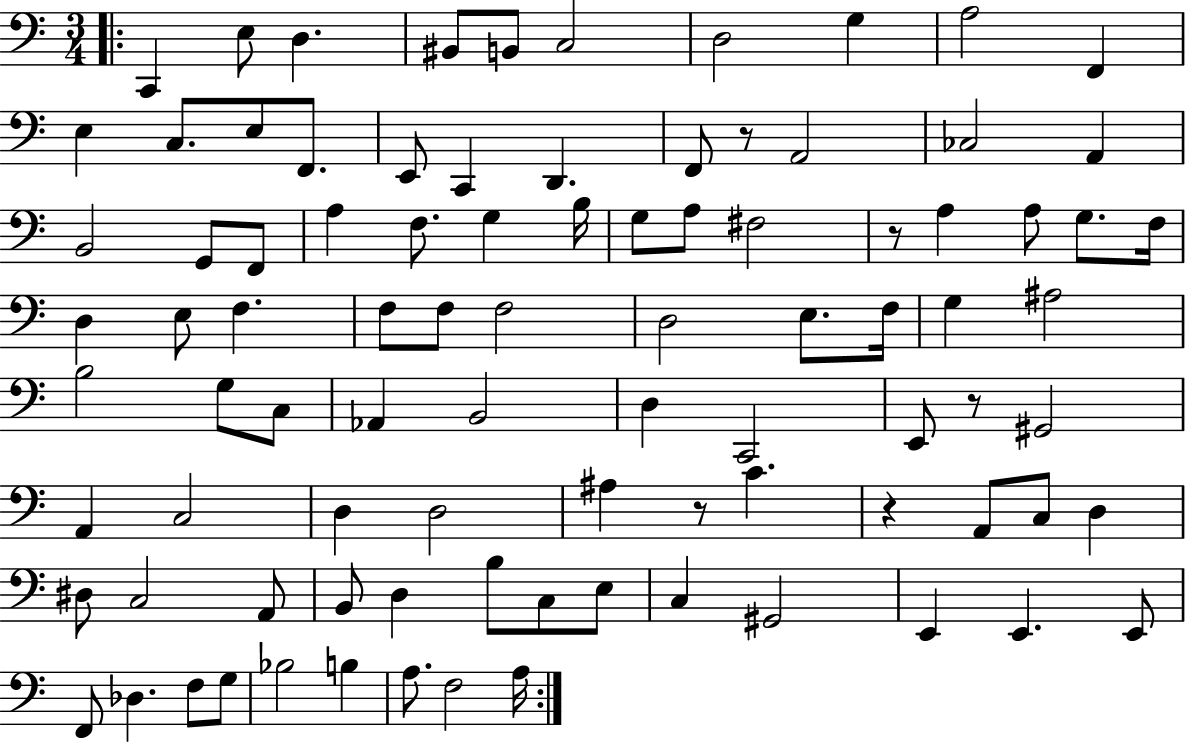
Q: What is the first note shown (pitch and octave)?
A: C2